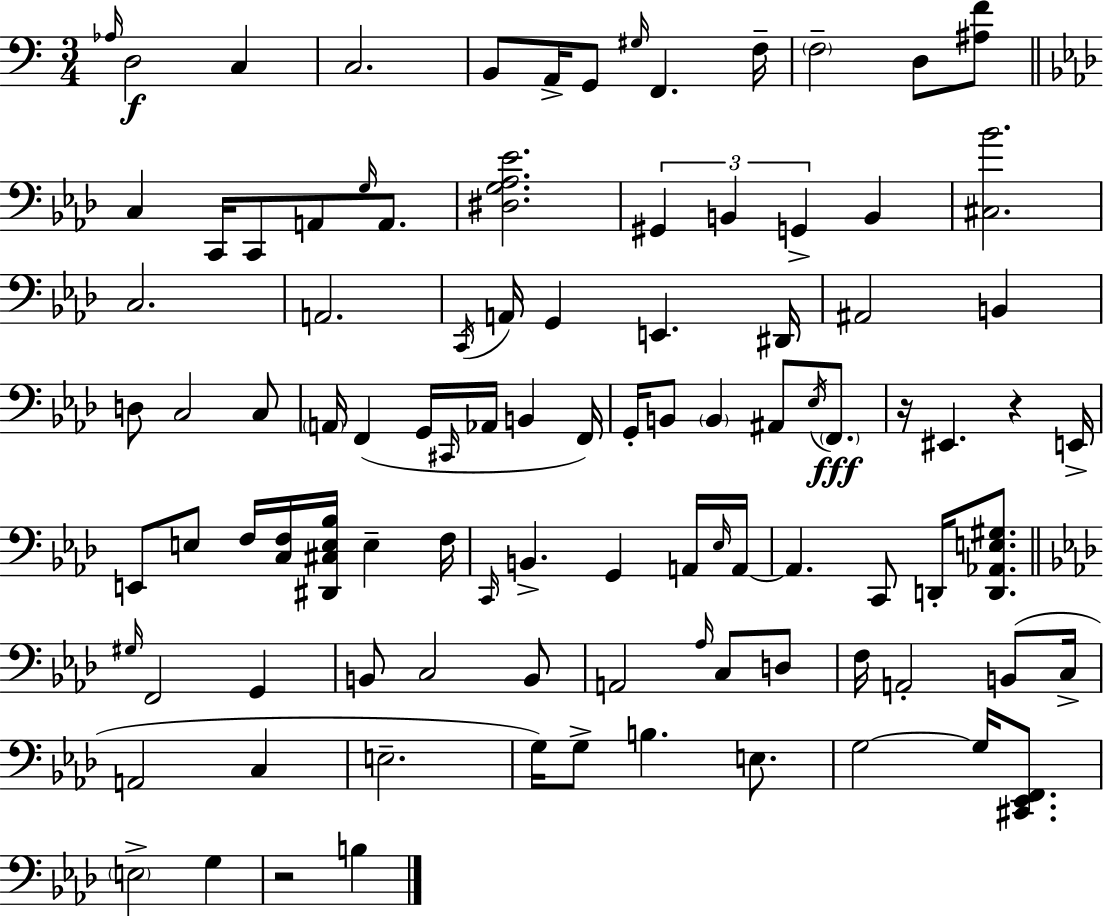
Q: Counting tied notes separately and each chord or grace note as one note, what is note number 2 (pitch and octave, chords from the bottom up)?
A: D3